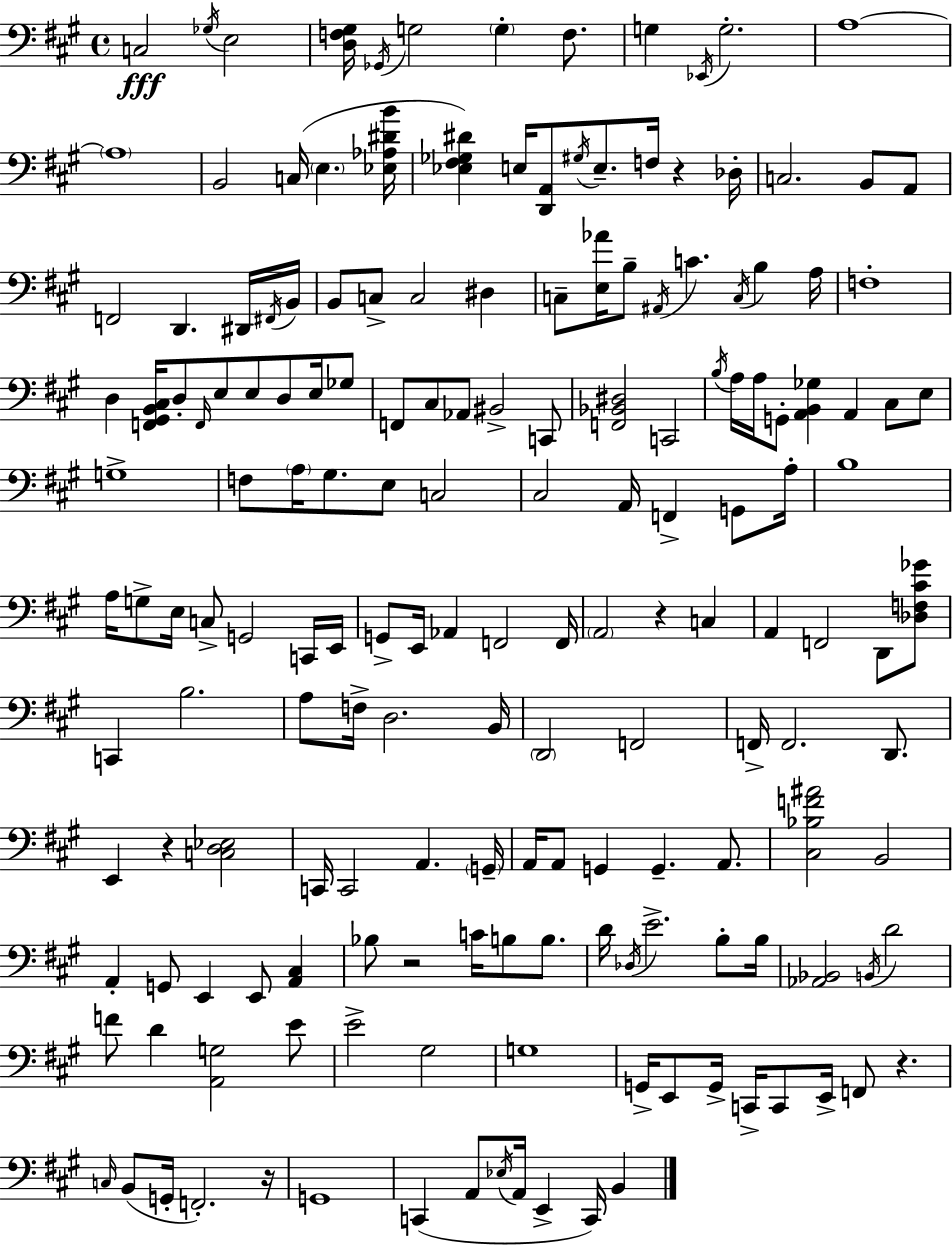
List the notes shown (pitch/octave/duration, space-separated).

C3/h {Gb3/s} E3/h [D3,F3,G#3]/s {Gb2/s} G3/h G3/q F3/e. G3/q {Eb2/s} G3/h. A3/w A3/w B2/h C3/s E3/q. [Eb3,Ab3,D#4,B4]/s [Eb3,F#3,Gb3,D#4]/q E3/s [D2,A2]/e {G#3/s} E3/e. F3/s R/q Db3/s C3/h. B2/e A2/e F2/h D2/q. D#2/s {F#2/s} B2/s B2/e C3/e C3/h D#3/q C3/e [E3,Ab4]/s B3/e {A#2/s} C4/q. {C3/s} B3/q A3/s F3/w D3/q [F2,G#2,B2,C#3]/s D3/e {F2/s} E3/e E3/e D3/e E3/s Gb3/e F2/e C#3/e Ab2/e B#2/h C2/e [F2,Bb2,D#3]/h C2/h {B3/s} A3/s A3/s G2/e [A2,B2,Gb3]/q A2/q C#3/e E3/e G3/w F3/e A3/s G#3/e. E3/e C3/h C#3/h A2/s F2/q G2/e A3/s B3/w A3/s G3/e E3/s C3/e G2/h C2/s E2/s G2/e E2/s Ab2/q F2/h F2/s A2/h R/q C3/q A2/q F2/h D2/e [Db3,F3,C#4,Gb4]/e C2/q B3/h. A3/e F3/s D3/h. B2/s D2/h F2/h F2/s F2/h. D2/e. E2/q R/q [C3,D3,Eb3]/h C2/s C2/h A2/q. G2/s A2/s A2/e G2/q G2/q. A2/e. [C#3,Bb3,F4,A#4]/h B2/h A2/q G2/e E2/q E2/e [A2,C#3]/q Bb3/e R/h C4/s B3/e B3/e. D4/s {Db3/s} E4/h. B3/e B3/s [Ab2,Bb2]/h {B2/s} D4/h F4/e D4/q [A2,G3]/h E4/e E4/h G#3/h G3/w G2/s E2/e G2/s C2/s C2/e E2/s F2/e R/q. {C3/s} B2/e G2/s F2/h. R/s G2/w C2/q A2/e {Eb3/s} A2/s E2/q C2/s B2/q